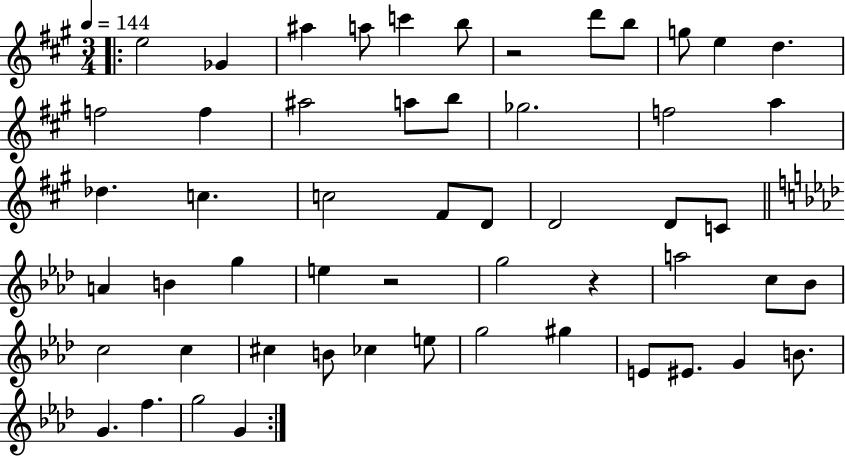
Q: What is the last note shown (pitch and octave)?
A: G4